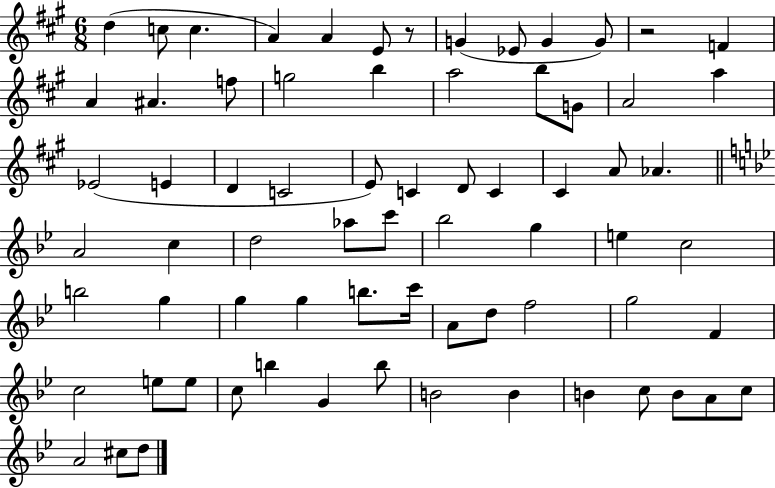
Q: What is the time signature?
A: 6/8